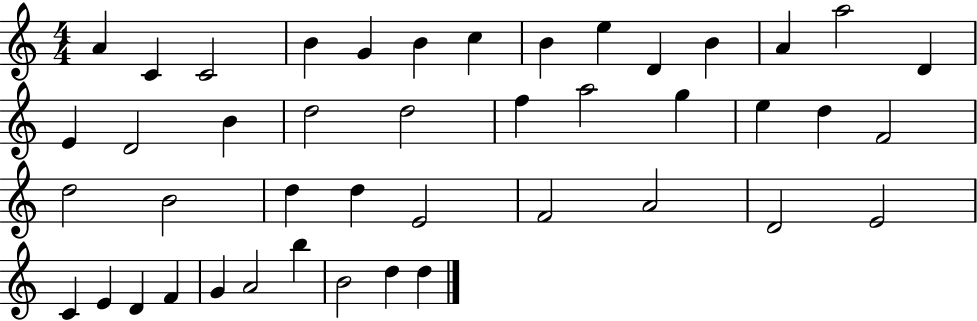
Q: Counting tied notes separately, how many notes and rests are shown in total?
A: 44